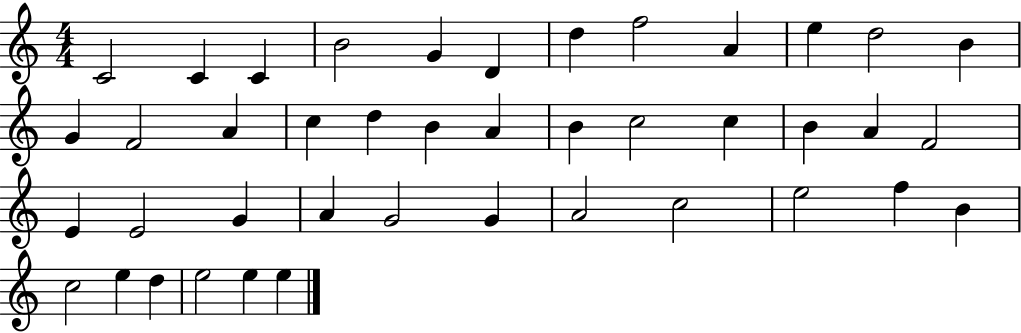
X:1
T:
M:4/4
L:1/8
K:C
C4 C2 C2 | B4 G2 D2 | d2 f4 A2 | e2 d4 B2 |
G2 F4 A2 | c2 d2 B2 A2 | B2 c4 c2 | B2 A2 F4 |
E2 E4 G2 | A2 G4 G2 | A4 c4 | e4 f2 B2 |
c4 e2 d2 | e4 e2 e2 |]